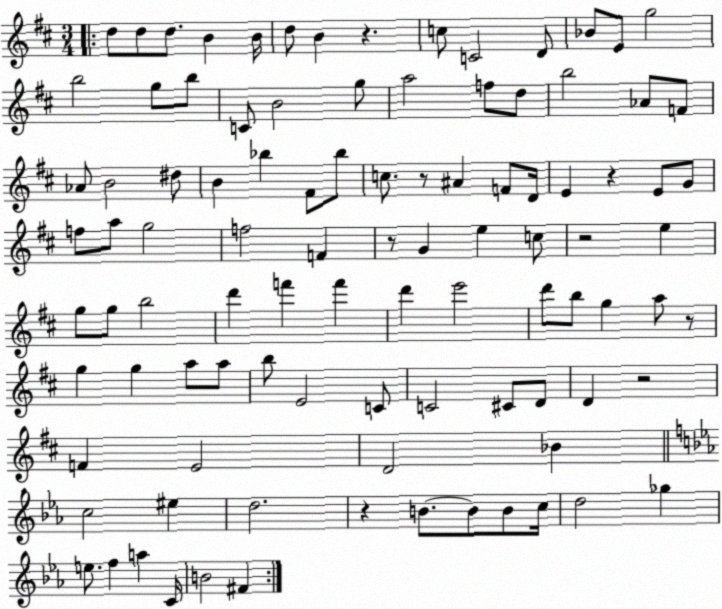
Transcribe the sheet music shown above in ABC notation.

X:1
T:
M:3/4
L:1/8
K:D
|: d d d3/2 B2 B/2 | d B2 z3 | =c =C4 D | _B E g4 |
b4 g b | =C B4 g | a4 =f d | b4 _A =F |
_A B4 ^d | B2 _b2 F _b | =c3/2 z ^A2 =F D/2 | E2 z2 E G |
=f a g4 | =f4 =F2 | z G2 e2 =c | z4 e2 |
g g b4 | d'2 =f'2 =f'2 | d'2 e'4 | d' b g2 a z |
g2 g2 a a | b E4 =C | =C4 ^C D | D2 z4 |
=F2 E4 | D4 _B2 ||
K:Eb
c4 ^e2 | d6 | z2 =B3/2- =B =B c/2 | d4 _g2 |
=e3/2 f2 =a2 C/2 | =B4 ^F2 :|